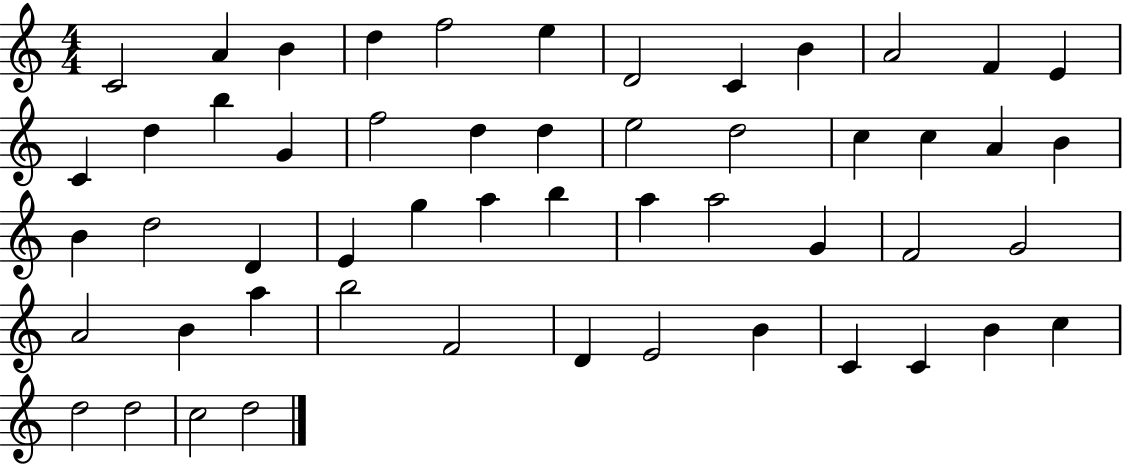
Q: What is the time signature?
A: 4/4